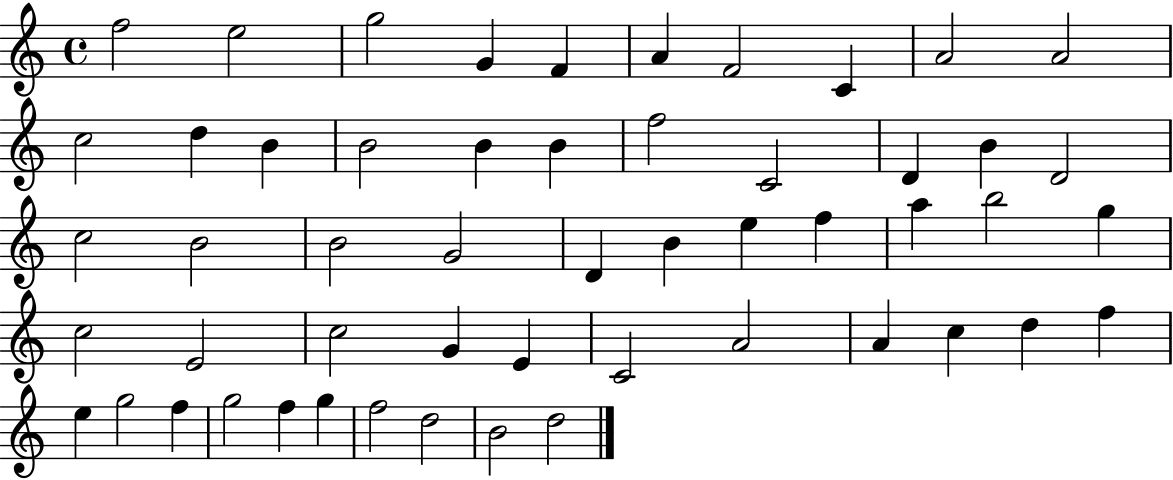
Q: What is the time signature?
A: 4/4